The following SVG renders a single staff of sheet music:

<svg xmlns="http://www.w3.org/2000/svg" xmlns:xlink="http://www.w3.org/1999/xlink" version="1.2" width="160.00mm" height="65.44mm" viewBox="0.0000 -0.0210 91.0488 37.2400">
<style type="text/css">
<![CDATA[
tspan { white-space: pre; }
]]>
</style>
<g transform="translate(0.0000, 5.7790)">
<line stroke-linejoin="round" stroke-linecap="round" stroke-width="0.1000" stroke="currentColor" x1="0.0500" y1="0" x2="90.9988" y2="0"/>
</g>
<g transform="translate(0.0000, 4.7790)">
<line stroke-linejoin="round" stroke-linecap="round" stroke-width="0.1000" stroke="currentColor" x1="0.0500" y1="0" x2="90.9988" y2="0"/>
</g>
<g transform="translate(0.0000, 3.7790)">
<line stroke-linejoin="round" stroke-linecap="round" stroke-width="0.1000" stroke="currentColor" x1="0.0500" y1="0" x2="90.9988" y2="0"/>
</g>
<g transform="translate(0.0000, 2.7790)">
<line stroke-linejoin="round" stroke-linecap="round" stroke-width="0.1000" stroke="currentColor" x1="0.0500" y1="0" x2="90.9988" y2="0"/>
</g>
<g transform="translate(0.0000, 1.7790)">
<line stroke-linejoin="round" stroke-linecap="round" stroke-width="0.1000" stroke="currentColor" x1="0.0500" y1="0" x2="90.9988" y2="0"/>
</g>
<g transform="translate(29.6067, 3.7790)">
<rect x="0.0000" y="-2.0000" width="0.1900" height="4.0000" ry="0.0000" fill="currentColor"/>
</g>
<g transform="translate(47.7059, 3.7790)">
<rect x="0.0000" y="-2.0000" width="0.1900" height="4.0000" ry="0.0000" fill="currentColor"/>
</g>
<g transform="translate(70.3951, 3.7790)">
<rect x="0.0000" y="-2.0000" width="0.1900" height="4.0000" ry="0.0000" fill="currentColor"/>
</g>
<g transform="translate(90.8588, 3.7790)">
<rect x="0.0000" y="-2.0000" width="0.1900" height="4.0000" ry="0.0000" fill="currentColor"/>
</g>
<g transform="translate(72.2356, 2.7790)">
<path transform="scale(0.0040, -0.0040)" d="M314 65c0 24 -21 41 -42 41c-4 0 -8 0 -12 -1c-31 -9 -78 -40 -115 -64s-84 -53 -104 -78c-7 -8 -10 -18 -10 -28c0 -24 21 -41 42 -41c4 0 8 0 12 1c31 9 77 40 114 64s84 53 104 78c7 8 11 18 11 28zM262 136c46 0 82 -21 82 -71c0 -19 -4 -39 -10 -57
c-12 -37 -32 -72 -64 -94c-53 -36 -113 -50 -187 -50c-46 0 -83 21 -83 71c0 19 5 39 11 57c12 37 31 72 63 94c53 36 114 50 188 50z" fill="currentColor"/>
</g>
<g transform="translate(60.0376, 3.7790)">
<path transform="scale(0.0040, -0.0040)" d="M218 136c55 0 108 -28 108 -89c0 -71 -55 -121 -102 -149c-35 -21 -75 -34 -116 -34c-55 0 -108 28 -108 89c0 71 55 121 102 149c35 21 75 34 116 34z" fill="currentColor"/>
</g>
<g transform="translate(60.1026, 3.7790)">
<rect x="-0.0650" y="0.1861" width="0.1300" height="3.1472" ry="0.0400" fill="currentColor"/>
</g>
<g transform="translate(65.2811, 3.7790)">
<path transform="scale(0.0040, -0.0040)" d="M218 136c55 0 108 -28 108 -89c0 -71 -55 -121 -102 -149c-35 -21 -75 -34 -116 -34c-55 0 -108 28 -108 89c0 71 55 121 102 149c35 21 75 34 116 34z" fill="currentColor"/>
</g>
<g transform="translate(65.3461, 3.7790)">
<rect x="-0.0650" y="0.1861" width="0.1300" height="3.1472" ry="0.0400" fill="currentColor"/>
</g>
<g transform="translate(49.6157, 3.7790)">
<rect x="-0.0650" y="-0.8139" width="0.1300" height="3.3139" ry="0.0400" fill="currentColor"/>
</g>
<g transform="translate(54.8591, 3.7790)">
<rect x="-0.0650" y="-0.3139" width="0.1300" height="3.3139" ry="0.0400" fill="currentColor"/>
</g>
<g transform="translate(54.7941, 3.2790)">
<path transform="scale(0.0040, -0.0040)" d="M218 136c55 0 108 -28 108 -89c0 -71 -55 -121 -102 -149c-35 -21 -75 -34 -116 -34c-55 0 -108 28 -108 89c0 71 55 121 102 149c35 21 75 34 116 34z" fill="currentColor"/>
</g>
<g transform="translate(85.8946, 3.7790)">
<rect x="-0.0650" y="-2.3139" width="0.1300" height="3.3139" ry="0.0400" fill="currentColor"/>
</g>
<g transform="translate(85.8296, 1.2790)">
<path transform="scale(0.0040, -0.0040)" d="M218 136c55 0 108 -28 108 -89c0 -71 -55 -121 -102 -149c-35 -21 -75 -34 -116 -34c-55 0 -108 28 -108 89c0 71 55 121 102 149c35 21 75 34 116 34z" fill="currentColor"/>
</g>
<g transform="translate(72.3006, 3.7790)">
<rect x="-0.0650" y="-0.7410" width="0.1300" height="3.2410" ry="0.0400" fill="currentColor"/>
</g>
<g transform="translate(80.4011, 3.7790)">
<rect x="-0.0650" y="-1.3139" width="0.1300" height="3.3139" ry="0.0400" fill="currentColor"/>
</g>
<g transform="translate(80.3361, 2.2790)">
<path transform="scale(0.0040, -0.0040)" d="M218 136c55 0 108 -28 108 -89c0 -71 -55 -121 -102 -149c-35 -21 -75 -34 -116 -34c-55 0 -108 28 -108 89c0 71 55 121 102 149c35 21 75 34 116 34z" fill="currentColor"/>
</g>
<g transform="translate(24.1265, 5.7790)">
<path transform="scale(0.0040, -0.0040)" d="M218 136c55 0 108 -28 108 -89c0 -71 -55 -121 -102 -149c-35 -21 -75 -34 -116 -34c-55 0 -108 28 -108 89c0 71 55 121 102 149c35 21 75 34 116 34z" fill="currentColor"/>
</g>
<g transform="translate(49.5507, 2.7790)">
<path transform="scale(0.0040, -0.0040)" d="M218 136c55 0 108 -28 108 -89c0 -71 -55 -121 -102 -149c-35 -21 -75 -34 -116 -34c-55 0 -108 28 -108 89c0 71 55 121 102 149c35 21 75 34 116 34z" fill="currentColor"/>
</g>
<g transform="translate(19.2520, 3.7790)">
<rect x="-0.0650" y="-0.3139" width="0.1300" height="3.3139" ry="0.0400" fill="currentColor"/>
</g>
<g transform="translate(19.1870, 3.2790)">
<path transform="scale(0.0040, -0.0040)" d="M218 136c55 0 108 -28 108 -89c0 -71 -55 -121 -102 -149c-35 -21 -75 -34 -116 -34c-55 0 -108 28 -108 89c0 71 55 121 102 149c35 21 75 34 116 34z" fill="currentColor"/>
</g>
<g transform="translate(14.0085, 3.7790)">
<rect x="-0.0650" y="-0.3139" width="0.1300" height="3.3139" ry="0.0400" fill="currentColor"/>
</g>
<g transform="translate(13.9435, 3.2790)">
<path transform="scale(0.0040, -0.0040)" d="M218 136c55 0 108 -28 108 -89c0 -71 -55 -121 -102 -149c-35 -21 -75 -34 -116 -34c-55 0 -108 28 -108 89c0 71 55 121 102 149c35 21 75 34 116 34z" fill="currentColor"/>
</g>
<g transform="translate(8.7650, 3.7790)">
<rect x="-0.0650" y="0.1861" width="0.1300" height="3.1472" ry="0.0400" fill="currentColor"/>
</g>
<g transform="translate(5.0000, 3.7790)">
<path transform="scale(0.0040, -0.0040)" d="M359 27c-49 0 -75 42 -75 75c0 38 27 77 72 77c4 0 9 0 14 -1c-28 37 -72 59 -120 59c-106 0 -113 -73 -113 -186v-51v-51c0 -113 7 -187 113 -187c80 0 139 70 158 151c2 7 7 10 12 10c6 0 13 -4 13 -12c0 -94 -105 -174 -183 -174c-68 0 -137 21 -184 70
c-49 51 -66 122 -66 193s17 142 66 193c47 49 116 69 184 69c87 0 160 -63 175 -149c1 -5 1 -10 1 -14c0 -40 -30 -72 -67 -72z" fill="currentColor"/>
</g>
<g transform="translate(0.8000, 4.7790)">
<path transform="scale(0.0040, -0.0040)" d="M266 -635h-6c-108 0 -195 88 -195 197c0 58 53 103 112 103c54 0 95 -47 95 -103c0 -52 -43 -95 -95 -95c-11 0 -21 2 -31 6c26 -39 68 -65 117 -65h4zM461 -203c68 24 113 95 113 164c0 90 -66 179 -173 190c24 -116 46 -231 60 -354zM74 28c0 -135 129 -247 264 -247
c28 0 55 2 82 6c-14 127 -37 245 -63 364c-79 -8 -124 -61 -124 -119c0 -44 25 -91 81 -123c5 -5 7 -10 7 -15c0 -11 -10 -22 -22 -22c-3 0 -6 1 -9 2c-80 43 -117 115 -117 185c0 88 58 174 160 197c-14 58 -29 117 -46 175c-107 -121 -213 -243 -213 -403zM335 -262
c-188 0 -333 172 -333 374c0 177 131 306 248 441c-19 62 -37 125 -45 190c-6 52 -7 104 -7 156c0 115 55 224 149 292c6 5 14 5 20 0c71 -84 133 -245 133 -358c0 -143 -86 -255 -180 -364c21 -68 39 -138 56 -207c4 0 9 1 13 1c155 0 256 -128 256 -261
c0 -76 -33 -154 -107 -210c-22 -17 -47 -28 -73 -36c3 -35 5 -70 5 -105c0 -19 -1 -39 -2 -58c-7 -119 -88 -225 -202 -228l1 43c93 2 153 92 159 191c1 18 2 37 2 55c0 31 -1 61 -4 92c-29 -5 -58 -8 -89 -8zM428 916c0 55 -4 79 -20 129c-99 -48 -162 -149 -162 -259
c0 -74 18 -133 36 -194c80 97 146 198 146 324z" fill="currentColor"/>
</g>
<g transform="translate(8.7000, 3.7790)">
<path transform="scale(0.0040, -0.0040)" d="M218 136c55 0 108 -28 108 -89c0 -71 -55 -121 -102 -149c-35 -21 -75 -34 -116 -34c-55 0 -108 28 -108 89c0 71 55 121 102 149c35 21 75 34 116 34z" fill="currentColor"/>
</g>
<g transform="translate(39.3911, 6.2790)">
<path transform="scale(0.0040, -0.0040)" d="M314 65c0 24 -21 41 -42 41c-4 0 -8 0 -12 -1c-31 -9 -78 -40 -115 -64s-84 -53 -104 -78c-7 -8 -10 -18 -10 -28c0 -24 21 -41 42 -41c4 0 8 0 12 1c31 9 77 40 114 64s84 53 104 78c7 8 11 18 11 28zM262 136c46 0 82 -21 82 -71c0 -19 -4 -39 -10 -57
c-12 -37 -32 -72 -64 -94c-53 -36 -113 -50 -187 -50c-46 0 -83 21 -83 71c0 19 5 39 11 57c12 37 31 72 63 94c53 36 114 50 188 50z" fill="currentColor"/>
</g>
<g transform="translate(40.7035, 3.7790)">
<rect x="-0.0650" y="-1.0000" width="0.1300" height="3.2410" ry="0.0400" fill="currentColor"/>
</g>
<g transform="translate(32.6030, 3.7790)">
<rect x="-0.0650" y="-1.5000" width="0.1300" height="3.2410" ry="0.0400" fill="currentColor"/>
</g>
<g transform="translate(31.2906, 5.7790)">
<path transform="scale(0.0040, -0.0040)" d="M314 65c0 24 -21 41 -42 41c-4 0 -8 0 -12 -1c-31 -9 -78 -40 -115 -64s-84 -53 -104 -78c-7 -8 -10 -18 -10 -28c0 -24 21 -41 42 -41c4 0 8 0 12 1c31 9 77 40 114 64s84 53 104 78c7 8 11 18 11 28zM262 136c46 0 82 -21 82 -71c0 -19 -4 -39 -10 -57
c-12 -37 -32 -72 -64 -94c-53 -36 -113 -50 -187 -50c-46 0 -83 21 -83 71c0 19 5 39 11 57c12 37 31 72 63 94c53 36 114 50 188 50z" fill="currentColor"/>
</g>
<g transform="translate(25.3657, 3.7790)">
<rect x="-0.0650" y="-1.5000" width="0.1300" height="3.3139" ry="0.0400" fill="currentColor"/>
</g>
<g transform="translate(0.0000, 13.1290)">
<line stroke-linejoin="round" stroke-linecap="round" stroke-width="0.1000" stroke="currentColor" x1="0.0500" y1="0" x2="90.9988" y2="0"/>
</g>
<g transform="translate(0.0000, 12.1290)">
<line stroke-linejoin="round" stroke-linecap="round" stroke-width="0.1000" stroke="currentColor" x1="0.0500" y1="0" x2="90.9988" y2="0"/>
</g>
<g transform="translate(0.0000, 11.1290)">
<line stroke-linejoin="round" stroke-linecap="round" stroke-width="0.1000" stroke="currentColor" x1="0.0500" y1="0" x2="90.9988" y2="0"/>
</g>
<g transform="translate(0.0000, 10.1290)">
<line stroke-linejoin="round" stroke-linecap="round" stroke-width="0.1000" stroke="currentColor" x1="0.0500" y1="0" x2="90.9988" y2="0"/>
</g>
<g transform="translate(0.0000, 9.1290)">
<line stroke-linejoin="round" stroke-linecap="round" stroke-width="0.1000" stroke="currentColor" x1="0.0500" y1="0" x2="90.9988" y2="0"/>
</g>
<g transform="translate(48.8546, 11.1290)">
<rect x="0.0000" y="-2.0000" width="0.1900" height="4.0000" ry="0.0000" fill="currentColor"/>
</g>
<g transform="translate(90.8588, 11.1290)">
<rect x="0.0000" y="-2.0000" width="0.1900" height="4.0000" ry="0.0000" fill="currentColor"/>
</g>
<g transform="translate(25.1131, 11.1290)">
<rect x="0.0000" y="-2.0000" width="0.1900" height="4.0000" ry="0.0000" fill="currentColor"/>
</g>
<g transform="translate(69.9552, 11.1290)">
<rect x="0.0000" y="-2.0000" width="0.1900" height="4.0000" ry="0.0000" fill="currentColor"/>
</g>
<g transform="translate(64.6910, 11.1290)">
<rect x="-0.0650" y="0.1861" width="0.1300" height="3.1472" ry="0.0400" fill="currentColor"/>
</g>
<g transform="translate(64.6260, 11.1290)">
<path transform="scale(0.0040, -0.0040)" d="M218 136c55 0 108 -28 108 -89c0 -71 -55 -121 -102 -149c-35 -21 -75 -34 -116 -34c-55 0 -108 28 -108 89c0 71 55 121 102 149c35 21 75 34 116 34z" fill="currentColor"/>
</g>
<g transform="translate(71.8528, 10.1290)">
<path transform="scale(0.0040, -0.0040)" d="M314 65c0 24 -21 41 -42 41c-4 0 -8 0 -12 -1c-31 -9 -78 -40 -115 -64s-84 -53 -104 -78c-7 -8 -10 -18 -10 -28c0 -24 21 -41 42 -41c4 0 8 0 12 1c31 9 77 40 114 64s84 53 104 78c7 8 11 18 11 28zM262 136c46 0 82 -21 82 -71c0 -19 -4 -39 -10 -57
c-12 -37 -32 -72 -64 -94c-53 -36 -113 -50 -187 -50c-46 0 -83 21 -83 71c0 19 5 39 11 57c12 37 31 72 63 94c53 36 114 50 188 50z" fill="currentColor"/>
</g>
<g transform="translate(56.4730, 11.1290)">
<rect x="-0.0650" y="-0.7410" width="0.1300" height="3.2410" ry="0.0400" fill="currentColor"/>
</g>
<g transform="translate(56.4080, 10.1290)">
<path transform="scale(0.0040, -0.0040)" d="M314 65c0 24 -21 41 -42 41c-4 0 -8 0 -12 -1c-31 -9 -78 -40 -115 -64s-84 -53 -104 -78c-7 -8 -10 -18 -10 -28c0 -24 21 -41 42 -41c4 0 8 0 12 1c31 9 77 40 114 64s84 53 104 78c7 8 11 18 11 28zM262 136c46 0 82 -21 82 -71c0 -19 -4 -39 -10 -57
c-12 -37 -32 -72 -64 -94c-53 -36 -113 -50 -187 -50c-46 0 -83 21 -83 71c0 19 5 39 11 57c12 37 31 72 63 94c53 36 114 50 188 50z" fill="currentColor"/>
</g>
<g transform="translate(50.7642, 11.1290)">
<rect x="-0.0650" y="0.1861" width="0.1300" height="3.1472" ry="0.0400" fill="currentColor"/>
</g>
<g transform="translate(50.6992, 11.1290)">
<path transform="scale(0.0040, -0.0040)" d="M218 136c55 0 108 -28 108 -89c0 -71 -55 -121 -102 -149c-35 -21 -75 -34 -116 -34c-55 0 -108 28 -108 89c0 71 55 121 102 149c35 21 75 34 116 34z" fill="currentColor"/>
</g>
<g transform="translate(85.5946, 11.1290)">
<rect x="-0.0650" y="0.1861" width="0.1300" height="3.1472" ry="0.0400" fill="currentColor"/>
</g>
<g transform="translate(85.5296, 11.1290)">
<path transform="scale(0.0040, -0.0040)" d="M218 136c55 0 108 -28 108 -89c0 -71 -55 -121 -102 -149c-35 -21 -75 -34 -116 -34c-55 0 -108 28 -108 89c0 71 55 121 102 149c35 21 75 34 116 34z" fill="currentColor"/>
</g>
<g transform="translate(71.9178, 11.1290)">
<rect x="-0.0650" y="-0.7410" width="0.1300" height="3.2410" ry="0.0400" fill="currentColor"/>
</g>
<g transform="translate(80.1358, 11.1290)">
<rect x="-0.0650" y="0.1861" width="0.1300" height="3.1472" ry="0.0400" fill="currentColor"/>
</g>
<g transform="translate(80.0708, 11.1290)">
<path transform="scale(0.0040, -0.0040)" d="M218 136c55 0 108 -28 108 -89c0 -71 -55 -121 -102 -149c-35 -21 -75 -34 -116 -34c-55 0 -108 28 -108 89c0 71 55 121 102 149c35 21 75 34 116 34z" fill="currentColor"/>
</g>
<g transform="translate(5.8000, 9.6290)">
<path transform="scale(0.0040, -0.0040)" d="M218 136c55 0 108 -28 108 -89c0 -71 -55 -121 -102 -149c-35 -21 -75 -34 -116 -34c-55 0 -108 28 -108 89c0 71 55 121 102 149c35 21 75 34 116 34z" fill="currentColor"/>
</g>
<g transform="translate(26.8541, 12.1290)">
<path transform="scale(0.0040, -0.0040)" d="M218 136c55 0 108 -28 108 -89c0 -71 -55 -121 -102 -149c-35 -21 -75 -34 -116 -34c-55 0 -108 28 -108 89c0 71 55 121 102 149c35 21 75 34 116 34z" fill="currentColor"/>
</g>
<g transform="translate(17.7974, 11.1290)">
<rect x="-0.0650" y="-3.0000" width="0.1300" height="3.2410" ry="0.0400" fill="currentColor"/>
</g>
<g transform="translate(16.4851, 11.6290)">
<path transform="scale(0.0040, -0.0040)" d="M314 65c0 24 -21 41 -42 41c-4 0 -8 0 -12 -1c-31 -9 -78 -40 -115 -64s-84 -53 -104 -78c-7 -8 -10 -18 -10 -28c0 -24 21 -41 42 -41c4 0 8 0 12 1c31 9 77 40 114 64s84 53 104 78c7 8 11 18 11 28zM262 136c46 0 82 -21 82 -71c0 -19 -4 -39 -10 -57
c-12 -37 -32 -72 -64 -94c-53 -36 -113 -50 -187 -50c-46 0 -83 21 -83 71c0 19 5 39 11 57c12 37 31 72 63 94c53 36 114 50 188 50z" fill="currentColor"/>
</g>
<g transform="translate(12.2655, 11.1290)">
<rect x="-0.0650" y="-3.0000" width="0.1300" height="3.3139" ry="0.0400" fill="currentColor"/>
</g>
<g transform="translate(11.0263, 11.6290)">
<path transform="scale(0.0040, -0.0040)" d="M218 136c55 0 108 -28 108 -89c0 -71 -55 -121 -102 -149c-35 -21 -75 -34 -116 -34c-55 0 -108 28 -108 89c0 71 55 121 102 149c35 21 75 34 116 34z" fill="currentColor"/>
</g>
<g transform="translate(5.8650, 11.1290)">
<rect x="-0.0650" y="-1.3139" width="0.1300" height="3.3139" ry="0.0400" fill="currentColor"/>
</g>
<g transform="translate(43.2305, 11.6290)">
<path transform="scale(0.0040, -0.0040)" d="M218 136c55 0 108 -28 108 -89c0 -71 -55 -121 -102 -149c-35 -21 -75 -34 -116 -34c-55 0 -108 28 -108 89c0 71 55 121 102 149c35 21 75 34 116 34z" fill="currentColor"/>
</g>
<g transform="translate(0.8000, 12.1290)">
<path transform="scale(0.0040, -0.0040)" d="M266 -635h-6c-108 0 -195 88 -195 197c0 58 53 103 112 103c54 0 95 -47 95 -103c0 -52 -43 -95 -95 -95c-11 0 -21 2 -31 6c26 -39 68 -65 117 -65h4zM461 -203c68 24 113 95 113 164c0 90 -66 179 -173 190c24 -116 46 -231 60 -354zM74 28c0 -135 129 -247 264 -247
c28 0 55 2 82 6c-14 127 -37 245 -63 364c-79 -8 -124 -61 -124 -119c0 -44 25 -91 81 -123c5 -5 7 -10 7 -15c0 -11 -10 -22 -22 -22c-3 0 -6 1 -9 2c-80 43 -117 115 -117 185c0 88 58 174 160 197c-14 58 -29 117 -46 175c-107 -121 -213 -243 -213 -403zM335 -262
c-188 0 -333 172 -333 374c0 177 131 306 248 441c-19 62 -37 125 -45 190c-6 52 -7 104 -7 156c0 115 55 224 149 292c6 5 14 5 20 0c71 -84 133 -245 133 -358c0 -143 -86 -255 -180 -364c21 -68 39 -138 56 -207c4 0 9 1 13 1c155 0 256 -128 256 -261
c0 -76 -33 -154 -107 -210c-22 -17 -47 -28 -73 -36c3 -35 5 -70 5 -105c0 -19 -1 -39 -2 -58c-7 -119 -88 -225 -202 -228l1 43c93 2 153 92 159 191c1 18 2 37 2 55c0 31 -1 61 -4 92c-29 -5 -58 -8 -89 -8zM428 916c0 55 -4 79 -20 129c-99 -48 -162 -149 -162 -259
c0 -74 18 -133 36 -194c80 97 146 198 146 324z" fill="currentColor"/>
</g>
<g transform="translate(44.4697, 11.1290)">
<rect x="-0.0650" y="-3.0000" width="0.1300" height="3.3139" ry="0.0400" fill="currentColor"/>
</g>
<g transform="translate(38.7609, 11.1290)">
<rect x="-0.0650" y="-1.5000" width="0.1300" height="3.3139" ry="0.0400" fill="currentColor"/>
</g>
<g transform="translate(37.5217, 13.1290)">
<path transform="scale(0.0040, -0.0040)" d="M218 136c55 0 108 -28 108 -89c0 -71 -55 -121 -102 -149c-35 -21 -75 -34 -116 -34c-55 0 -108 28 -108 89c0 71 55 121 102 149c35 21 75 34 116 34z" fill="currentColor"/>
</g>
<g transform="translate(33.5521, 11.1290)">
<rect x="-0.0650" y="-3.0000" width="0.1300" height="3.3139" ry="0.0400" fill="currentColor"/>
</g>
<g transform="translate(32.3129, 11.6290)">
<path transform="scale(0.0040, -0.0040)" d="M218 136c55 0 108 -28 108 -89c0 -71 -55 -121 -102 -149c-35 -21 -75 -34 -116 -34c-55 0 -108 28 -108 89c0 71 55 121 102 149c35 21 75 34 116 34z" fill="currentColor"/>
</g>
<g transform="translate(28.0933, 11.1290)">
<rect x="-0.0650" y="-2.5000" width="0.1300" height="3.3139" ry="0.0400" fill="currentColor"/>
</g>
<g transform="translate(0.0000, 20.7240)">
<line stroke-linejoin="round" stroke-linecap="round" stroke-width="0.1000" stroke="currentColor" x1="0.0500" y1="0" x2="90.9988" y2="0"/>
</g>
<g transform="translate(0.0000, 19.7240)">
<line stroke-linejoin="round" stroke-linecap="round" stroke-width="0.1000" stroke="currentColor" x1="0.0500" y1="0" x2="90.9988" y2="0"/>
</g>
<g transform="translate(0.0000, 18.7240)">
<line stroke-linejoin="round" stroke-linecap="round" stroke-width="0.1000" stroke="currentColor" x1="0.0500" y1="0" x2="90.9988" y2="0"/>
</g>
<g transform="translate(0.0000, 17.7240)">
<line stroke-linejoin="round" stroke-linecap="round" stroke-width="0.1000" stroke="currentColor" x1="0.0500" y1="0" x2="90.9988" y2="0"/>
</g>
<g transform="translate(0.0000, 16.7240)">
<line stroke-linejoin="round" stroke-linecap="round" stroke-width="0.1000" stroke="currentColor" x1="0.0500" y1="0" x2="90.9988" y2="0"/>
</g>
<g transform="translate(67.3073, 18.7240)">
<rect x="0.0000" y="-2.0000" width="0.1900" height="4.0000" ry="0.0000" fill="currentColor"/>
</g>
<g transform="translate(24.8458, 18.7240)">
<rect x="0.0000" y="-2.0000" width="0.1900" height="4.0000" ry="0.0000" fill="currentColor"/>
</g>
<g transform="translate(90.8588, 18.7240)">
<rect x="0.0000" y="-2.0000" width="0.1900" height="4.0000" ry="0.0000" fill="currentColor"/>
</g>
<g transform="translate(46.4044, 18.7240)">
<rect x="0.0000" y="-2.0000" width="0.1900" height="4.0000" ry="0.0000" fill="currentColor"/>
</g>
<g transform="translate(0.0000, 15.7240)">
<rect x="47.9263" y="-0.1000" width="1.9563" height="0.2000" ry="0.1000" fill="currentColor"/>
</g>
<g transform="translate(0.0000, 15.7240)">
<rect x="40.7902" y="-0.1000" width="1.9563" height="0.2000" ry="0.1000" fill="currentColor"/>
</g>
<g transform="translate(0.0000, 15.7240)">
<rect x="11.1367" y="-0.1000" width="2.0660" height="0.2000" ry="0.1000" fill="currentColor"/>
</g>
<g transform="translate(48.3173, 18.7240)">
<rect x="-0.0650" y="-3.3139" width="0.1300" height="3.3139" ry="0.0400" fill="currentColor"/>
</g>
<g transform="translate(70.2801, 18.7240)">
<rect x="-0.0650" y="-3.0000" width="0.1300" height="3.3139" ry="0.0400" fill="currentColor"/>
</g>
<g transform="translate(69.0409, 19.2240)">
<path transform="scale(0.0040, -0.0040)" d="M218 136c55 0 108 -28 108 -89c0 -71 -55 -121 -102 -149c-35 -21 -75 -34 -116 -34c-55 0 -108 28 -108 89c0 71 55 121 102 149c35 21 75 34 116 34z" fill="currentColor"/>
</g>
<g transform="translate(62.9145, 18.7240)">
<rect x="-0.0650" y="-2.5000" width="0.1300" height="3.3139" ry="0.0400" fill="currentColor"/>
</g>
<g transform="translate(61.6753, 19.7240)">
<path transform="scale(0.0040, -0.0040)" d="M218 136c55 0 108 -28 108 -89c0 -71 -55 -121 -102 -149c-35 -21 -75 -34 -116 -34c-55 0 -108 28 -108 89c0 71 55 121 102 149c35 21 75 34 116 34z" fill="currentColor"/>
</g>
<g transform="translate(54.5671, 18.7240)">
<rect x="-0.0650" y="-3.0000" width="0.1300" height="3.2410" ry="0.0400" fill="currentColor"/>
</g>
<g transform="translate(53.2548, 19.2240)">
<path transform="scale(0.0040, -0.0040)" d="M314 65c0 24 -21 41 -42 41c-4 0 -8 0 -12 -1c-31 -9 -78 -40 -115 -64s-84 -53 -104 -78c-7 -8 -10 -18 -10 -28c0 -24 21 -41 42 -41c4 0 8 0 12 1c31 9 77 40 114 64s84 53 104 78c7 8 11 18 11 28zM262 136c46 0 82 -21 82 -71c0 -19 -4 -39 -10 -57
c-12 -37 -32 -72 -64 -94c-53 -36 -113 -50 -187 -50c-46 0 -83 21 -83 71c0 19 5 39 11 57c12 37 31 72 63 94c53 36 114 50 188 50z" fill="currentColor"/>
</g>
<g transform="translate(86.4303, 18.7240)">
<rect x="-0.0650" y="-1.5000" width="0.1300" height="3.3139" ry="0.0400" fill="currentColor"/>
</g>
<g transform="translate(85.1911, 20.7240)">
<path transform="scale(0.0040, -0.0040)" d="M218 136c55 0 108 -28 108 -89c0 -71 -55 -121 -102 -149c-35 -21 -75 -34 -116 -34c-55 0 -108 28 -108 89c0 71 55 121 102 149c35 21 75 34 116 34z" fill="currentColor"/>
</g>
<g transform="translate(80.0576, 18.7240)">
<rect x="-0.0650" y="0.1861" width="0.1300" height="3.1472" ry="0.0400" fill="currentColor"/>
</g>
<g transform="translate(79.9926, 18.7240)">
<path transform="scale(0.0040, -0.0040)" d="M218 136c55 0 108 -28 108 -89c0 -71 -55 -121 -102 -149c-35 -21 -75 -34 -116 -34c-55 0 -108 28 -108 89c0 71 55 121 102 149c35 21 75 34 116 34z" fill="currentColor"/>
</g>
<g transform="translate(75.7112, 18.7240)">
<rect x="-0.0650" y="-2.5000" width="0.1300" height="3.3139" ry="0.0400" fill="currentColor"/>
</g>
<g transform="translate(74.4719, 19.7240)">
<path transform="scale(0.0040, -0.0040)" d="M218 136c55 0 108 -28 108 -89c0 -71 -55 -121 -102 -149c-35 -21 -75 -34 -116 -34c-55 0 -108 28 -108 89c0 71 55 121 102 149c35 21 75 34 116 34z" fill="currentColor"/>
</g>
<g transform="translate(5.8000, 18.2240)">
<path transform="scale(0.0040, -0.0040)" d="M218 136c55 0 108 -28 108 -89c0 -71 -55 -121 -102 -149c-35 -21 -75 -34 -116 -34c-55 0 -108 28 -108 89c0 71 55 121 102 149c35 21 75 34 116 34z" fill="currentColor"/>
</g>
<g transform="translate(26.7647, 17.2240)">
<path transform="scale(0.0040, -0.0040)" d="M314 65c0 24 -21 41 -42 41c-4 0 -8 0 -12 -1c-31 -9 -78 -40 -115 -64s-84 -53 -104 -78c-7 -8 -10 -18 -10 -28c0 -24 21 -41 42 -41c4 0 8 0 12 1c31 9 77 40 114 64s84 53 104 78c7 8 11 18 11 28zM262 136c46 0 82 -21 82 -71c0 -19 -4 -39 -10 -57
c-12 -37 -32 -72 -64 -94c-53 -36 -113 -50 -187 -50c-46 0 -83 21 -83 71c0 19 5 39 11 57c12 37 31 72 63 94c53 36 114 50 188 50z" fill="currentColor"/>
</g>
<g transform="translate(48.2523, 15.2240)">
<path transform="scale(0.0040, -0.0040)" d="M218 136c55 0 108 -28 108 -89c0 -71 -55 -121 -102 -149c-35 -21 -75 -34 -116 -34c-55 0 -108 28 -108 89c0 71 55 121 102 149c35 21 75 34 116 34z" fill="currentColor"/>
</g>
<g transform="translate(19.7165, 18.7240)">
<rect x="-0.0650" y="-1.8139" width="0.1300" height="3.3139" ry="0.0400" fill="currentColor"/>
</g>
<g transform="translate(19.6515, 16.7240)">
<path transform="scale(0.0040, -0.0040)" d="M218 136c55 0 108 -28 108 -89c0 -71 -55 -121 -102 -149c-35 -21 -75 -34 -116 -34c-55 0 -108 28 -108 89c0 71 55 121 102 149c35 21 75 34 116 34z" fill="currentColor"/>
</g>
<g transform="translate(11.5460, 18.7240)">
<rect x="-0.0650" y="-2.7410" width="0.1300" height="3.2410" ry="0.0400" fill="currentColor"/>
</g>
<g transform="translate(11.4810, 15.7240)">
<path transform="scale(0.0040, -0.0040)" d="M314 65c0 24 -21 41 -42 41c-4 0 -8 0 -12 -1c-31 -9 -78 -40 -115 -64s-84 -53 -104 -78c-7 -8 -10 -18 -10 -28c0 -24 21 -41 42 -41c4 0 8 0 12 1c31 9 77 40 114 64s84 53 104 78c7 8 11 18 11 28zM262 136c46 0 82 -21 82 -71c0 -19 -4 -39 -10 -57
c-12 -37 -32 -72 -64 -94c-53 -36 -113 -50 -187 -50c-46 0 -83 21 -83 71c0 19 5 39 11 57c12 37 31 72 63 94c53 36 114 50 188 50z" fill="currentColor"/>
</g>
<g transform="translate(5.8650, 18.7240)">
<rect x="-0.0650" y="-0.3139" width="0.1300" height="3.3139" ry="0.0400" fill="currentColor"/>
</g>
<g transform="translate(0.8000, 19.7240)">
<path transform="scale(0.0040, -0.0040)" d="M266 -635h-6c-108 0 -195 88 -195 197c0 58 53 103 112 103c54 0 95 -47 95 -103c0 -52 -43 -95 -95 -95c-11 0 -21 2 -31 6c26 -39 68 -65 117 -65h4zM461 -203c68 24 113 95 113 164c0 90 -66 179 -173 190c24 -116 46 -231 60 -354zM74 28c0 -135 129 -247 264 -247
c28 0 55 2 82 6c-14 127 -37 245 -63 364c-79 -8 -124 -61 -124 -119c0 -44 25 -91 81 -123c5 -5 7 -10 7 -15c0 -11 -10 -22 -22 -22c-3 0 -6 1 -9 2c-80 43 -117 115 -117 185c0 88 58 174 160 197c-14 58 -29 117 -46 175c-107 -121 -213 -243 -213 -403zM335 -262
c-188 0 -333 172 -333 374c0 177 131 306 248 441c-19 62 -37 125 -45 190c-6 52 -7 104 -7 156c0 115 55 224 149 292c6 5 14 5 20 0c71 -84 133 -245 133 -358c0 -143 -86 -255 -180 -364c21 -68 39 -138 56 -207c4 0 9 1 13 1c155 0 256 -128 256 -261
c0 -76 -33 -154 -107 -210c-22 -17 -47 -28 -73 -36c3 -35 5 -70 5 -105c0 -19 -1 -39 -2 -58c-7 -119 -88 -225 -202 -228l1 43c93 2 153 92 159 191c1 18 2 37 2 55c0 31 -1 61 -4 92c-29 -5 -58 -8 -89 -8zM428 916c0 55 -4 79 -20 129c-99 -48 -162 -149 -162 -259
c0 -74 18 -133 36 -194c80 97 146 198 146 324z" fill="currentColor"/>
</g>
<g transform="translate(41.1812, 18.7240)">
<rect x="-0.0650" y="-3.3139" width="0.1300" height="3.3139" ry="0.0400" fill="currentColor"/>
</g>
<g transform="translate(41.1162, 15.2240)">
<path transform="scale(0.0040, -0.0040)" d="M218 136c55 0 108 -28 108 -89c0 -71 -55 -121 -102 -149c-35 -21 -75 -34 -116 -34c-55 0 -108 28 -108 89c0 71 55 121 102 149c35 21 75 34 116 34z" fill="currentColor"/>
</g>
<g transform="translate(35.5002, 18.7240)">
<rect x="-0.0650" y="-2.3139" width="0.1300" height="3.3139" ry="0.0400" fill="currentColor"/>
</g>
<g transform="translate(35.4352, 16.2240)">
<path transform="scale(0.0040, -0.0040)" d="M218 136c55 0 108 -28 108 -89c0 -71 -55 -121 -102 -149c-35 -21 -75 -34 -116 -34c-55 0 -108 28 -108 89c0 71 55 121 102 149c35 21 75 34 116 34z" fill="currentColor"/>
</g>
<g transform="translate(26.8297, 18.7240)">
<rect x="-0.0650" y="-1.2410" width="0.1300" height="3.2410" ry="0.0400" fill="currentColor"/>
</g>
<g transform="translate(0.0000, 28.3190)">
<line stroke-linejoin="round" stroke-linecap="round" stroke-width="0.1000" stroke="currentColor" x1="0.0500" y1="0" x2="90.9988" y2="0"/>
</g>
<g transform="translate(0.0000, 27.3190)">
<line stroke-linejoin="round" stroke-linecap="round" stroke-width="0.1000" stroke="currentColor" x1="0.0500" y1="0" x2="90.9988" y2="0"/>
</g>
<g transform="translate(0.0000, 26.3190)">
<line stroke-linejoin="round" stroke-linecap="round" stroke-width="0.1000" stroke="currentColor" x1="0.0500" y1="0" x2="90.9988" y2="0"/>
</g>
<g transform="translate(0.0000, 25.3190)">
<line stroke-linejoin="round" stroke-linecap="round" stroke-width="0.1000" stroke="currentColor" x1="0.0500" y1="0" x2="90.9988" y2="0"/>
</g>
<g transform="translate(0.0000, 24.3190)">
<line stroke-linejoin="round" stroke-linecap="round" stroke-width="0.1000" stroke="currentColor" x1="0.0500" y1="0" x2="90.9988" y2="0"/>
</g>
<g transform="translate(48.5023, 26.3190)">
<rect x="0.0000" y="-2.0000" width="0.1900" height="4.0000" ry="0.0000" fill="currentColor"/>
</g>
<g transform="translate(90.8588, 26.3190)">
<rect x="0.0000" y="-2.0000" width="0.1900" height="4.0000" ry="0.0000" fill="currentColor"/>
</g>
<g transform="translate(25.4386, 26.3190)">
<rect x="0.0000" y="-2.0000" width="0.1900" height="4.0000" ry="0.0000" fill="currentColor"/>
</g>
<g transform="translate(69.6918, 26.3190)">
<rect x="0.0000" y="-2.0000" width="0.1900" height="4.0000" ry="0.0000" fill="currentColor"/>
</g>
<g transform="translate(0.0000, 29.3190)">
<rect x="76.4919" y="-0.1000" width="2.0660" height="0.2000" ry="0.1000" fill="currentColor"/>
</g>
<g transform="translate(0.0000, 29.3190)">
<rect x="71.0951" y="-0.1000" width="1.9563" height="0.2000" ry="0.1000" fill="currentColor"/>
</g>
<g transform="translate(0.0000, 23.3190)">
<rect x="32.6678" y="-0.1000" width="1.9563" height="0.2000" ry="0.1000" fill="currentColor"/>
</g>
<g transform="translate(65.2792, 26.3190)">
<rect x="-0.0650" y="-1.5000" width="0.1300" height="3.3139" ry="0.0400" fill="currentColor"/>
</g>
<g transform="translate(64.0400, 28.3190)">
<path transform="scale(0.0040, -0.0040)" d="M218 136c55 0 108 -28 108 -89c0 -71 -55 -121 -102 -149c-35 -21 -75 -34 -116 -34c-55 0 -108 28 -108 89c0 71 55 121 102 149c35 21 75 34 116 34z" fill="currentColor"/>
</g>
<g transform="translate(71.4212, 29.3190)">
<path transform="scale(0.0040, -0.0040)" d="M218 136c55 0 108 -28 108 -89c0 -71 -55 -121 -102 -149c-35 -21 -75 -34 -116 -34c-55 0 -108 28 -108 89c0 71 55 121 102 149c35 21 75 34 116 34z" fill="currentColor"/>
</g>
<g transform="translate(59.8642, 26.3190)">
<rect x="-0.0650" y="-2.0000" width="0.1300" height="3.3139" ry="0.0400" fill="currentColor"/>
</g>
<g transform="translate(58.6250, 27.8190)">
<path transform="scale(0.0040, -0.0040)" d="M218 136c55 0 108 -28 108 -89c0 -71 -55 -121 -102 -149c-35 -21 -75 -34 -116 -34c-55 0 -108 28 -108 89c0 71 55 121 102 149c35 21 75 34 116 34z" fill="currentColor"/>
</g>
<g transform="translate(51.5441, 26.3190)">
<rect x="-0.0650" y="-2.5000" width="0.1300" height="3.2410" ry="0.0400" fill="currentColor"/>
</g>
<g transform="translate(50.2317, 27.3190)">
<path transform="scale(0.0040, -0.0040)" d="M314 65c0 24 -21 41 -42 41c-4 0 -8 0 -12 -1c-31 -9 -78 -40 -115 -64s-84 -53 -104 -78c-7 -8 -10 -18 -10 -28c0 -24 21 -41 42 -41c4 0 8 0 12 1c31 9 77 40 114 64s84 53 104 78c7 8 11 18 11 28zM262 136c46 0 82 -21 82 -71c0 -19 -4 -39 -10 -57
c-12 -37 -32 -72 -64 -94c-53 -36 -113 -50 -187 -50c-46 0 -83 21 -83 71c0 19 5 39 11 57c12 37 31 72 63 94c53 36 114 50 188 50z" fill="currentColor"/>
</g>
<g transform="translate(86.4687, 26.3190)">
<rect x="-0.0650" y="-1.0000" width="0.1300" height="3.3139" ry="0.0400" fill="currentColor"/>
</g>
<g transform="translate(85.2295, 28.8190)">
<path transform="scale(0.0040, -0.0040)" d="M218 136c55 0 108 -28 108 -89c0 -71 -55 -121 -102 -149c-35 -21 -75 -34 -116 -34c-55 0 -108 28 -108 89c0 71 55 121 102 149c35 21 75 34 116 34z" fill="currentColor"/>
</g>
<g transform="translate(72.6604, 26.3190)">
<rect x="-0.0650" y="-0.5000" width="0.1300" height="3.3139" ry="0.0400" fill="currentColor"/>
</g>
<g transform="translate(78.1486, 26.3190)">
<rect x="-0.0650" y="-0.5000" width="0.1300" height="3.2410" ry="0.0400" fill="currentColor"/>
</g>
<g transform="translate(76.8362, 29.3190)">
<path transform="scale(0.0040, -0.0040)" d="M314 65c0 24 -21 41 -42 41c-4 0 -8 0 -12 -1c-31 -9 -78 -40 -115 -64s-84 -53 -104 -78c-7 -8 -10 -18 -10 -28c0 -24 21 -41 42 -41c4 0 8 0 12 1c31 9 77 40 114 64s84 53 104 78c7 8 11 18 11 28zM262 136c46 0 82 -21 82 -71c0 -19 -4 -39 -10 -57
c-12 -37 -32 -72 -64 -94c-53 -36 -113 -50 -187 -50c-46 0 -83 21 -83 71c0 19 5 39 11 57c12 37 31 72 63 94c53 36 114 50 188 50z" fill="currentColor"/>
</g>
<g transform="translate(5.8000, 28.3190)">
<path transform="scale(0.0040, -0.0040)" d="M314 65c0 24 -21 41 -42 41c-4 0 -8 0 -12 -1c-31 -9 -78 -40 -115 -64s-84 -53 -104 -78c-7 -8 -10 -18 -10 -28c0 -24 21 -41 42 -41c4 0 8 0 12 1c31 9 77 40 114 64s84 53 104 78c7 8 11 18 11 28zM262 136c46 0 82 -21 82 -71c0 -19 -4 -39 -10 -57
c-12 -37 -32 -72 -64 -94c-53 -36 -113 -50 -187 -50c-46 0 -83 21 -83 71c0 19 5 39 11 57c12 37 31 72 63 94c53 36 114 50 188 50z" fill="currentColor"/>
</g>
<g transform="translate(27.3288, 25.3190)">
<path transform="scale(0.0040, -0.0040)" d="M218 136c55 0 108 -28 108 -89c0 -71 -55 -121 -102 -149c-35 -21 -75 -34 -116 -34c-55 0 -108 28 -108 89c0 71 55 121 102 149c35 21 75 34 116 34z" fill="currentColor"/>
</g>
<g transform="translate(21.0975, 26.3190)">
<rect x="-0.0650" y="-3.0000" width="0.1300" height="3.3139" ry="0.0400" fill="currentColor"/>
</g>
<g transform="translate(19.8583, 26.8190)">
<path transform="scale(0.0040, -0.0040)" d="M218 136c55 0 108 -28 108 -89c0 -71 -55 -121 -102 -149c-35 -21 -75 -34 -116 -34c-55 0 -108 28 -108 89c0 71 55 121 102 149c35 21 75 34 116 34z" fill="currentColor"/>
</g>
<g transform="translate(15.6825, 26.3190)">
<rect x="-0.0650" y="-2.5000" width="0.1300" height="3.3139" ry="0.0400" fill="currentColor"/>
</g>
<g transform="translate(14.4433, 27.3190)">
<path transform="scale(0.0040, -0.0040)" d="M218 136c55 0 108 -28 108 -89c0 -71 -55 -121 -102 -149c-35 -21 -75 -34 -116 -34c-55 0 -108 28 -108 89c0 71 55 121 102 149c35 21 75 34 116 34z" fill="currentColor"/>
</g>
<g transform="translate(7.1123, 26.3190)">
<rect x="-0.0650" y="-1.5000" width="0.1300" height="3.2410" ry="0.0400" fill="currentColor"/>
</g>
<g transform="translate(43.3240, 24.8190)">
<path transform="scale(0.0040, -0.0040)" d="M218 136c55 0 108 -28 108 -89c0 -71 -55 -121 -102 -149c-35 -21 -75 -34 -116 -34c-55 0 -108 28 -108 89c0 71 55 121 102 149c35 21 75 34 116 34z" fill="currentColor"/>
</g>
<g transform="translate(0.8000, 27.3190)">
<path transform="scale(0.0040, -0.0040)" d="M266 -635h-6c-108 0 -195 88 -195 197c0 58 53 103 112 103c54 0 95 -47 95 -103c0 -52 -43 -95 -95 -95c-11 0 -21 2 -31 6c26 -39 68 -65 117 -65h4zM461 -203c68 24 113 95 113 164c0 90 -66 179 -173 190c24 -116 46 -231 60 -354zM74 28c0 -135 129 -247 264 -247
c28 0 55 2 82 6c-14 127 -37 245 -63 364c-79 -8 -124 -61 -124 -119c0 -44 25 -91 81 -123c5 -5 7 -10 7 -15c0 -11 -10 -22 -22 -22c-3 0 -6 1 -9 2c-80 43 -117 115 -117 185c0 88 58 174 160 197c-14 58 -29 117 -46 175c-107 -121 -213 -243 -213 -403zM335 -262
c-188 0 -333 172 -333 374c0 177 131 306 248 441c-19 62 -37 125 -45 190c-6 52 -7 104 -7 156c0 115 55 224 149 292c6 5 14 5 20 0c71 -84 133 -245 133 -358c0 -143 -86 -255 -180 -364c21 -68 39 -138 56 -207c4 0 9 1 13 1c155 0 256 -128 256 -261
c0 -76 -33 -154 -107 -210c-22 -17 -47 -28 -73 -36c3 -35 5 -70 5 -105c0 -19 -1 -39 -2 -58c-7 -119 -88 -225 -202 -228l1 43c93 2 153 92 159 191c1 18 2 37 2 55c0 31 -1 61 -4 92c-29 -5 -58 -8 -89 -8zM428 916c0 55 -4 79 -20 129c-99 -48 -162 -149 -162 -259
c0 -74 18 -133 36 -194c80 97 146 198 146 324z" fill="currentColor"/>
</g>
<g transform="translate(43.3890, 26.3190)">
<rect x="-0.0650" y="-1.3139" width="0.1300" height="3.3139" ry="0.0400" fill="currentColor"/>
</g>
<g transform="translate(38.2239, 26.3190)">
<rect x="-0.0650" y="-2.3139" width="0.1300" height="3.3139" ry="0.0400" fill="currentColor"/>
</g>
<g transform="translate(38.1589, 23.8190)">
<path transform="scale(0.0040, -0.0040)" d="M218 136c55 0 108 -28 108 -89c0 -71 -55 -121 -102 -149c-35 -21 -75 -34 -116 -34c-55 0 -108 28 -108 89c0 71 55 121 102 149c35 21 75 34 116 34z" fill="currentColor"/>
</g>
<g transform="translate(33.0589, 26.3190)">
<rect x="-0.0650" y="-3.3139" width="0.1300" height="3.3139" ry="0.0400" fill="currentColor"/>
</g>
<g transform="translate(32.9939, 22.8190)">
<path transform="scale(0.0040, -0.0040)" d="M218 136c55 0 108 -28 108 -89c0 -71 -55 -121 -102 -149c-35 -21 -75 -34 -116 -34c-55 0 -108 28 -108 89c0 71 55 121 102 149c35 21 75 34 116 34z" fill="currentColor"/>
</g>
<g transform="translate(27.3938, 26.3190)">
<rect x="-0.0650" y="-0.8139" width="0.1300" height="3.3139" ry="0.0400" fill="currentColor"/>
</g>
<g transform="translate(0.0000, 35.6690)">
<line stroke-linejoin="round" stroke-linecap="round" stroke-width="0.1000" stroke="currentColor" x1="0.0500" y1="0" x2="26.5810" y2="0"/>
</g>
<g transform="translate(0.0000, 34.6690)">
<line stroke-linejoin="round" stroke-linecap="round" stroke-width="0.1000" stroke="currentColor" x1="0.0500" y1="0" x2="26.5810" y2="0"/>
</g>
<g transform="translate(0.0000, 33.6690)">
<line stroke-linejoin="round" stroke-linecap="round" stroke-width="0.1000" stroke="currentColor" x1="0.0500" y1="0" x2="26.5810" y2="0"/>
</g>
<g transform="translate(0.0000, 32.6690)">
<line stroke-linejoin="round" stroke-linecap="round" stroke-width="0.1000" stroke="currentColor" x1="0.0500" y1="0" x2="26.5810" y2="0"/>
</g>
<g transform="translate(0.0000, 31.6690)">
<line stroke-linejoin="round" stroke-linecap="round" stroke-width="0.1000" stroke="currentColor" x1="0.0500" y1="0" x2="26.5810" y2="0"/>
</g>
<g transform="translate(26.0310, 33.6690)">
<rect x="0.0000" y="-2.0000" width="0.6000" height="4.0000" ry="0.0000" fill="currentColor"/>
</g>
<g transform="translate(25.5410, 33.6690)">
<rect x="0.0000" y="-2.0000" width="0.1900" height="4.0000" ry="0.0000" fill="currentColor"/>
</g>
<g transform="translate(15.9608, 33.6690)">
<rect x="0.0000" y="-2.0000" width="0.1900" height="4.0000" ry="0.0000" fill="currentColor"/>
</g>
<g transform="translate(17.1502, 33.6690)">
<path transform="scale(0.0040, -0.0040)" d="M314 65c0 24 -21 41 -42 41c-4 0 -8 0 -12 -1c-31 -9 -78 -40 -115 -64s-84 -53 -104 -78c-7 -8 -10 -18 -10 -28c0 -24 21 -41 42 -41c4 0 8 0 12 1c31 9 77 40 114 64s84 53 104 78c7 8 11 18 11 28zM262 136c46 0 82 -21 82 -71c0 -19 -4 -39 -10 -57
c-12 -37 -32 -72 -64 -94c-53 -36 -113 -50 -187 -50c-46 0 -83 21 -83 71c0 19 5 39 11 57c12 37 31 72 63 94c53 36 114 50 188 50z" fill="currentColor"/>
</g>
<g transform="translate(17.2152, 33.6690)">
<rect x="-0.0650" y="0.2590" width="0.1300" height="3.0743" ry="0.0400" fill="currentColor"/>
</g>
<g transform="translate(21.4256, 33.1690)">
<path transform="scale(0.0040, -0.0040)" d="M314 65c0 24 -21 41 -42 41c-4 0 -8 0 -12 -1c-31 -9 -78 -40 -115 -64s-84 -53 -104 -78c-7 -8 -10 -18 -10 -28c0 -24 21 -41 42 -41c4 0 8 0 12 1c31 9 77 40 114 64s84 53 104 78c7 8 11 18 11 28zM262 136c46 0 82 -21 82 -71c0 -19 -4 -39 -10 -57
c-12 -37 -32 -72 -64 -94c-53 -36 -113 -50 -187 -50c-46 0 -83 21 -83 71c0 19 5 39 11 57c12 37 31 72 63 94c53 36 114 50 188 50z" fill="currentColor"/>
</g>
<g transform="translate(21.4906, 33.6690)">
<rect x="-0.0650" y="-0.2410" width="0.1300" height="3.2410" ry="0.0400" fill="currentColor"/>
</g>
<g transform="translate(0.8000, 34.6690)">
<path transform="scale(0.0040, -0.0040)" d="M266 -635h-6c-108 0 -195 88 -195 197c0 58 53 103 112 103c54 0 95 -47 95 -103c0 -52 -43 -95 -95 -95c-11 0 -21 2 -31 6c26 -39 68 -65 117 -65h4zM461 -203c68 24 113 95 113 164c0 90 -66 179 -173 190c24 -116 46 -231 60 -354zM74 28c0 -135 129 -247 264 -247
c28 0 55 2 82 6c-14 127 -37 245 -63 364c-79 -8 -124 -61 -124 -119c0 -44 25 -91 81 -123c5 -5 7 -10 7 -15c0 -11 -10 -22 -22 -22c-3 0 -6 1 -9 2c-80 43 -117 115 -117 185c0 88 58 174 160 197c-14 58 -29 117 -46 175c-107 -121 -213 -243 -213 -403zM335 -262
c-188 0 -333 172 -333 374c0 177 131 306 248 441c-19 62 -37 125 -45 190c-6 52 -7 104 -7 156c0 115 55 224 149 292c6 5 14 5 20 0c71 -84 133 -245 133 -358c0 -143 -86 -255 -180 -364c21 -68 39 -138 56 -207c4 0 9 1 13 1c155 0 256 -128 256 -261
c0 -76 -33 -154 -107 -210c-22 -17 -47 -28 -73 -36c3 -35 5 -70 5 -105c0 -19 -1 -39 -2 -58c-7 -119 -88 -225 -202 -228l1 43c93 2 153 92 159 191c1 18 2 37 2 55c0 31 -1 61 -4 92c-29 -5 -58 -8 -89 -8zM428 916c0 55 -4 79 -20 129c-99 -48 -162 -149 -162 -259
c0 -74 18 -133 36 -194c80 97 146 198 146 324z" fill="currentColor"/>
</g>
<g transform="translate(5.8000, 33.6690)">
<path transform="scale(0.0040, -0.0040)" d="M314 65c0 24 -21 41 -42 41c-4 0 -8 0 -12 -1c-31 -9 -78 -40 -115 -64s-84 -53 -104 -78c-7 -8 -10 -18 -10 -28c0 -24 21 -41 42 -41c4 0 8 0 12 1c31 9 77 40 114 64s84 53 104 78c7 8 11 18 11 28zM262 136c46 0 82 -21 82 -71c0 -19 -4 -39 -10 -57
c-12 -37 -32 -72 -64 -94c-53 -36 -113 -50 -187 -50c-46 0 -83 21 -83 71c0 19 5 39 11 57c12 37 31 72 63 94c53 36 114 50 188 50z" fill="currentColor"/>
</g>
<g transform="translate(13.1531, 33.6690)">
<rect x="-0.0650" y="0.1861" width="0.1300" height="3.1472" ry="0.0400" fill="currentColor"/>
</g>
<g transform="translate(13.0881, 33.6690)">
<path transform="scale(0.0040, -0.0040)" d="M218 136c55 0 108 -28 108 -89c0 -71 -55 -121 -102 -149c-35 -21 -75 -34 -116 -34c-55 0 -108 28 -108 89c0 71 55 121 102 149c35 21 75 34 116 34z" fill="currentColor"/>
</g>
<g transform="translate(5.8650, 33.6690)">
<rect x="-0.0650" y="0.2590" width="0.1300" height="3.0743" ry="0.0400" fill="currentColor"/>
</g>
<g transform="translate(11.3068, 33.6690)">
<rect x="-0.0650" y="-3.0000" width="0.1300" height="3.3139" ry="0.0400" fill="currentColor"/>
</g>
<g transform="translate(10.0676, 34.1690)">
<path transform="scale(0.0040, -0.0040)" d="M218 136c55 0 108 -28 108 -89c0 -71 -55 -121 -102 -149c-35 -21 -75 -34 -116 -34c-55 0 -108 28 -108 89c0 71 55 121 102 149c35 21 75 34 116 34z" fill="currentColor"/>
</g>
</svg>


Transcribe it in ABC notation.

X:1
T:
M:C
L:1/8
K:C
B2 c2 c2 E2 | E4 D4 | d2 c2 B2 B2 | d4 e2 g2 |
e2 A2 A4 | G2 A2 E2 A2 | B2 d4 B2 | d4 B2 B2 |
c2 a4 f2 | e4 g2 b2 | b2 A4 G2 | A2 G2 B2 E2 |
E4 G2 A2 | d2 b2 g2 e2 | G4 F2 E2 | C2 C4 D2 |
B4 A2 B2 | B4 c4 |]